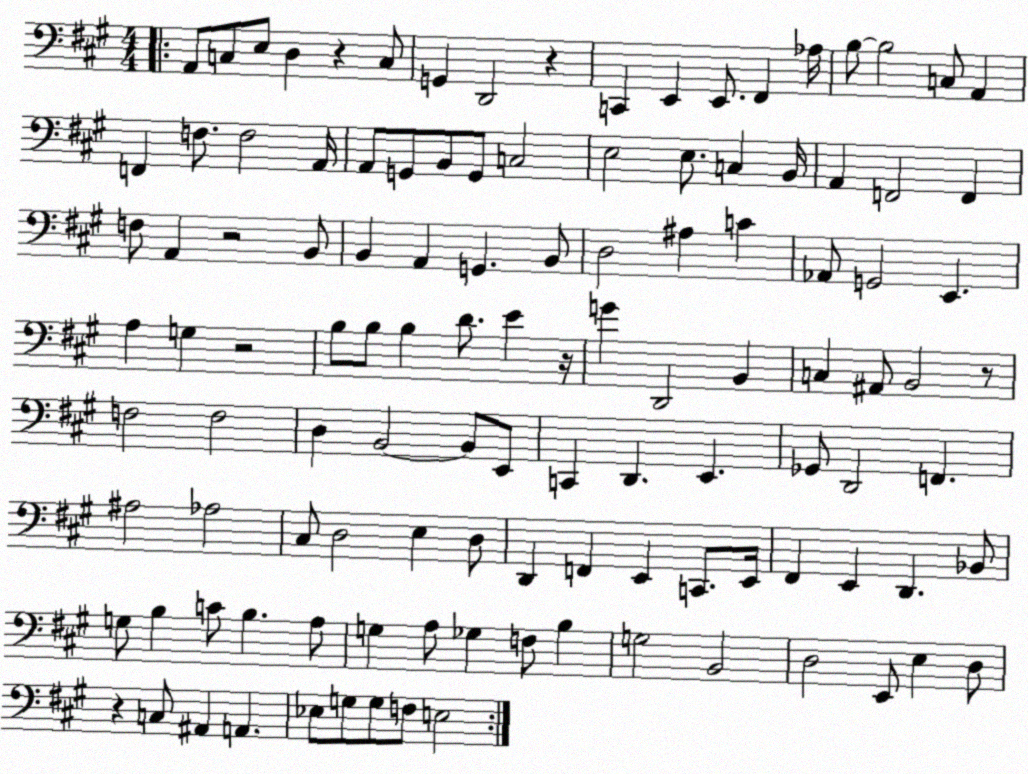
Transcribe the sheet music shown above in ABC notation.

X:1
T:
M:4/4
L:1/8
K:A clef=bass
|: A,, =C, E, D,2 z2 =C, | =G,,2 D,,4 z2 | =C,,2 E,,2 E,,3/2 F,,2 _A,/2 | B,- B,4 =C, A,,2 |
=F,,2 =F,3/2 =F,4 A,,/2 | A,, =G,, B,, =G,, =C,4 | E,4 E,3/2 =C,2 B,,/2 | A,,2 =F,,4 =F,,2 |
=F, A,,2 z4 B,, | B,,2 A,,2 =G,,3 B,, | D,4 ^A,2 =C2 | _A,, =G,,4 E,,3 |
A,2 =G,2 z4 | B, B, B,2 D3/2 E2 z/2 | =G2 D,,4 B,,2 | =C,2 ^A,, B,,4 z |
=F,4 =F,4 | D,2 B,,4- B,, E,, | =C,,2 D,,3 E,,3 | _G,, D,,4 =F,,3 |
^A,4 _A,4 | C, D,4 E,2 D, | D,,2 =F,,2 E,,2 =C,,3/2 E,,/2 | F,,2 E,,2 D,,3 _B,, |
=G, B,2 =C B,3 A, | =G,2 A, _G,2 =F, B,2 | =G,4 B,,4 | D,4 E,, E,2 D, |
z2 =C, ^A,,2 =A,,3 | _E, =G, =G, =F, =E,4 :|